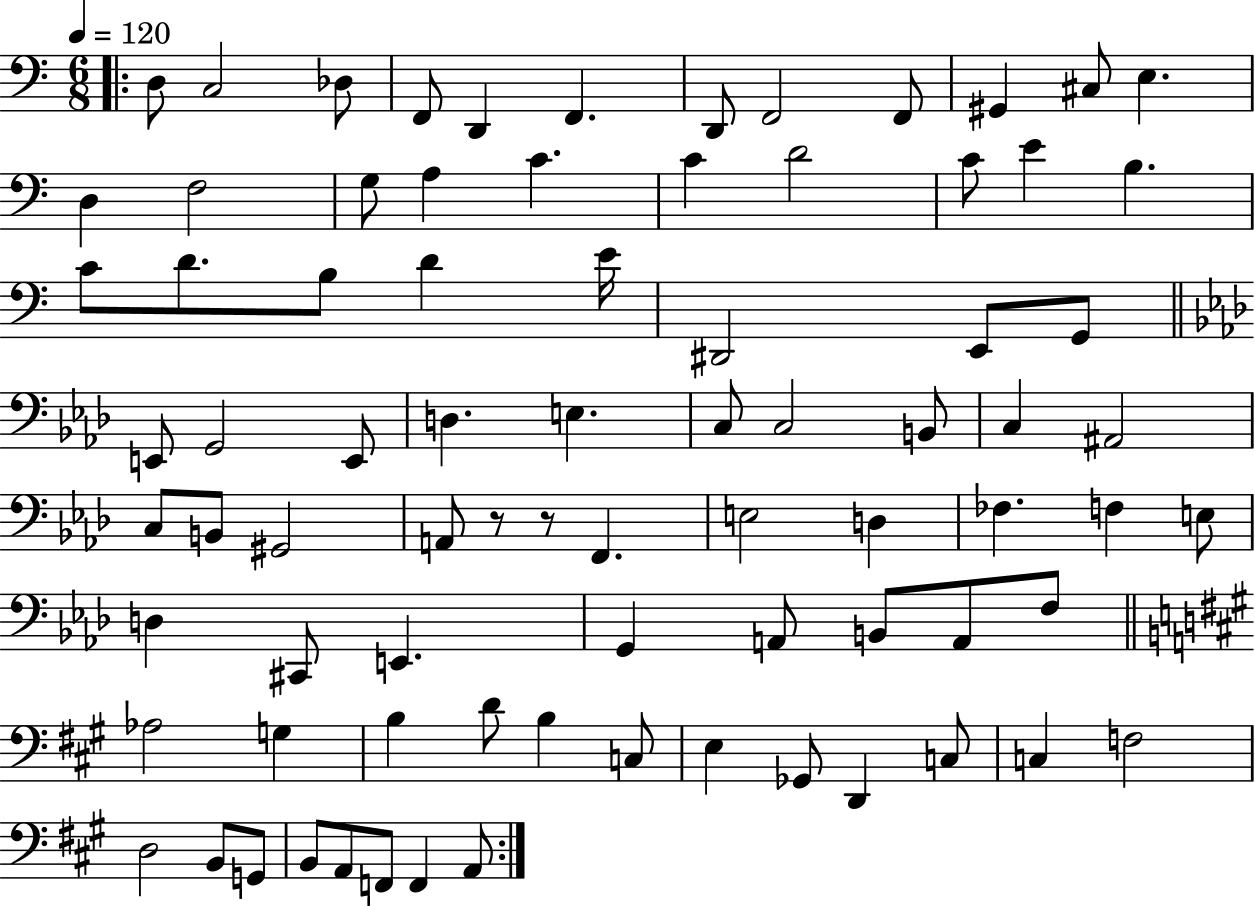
X:1
T:
M:6/8
L:1/8
Q:1/4=120
K:C clef=bass
|: D, C,4 _D, | F,, D,,2 F,,3 | D,, F,,4 F,, | ^G,,2 ^C, E,3 |
D,2 F,4 | G, A,2 C3 | C2 D4 | C E2 B,3 |
C D3/2 B, D2 E/2 | ^D,,4 E,, G,, ||
K:Ab clef=bass
=E,, G,,4 =E,, | =D,3 =E,3 | C, C,4 =B,, | C,2 ^A,,4 |
C, =B,, ^G,,4 | =A,, z z F,,3 | =E,4 =D,2 | _F,3 =F,2 =E, |
=D,2 ^C,, =E,,3 | G,,2 =A,, =B,, =A,, F, ||
K:A clef=bass
_A,4 =G,2 | B,2 D B,2 =C, | E,2 _G,, D,,2 =C, | =C,2 =F,4 |
D,4 B,, =G,, | B,, A,, =F,, =F,,2 A,, :|